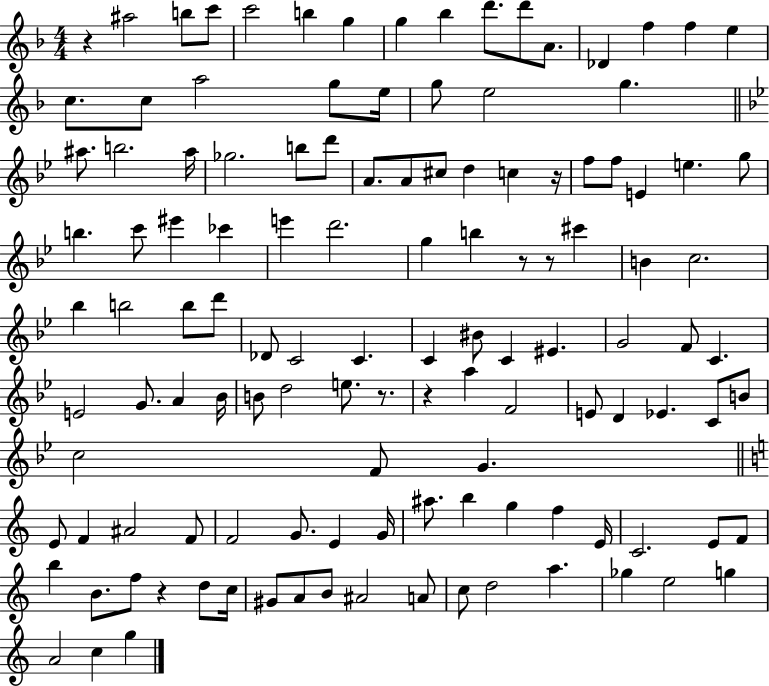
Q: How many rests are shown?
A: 7